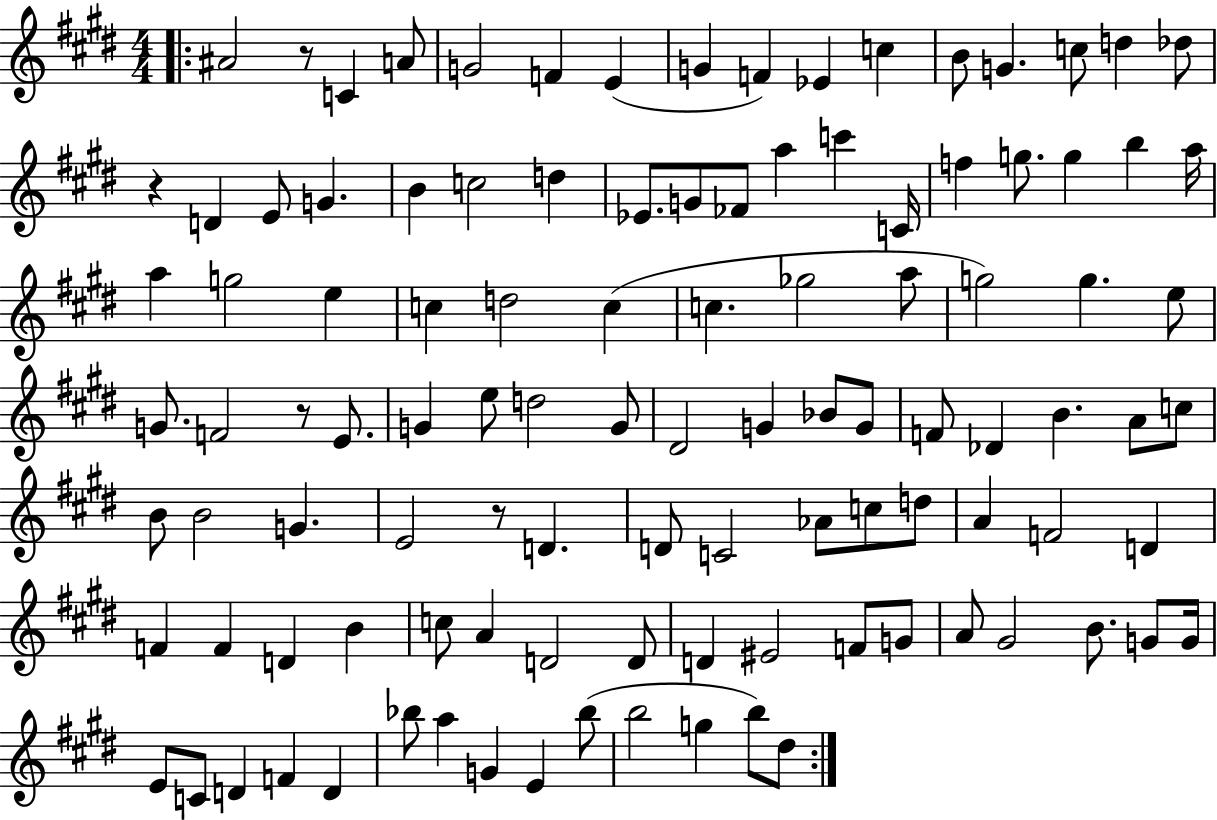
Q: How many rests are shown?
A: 4